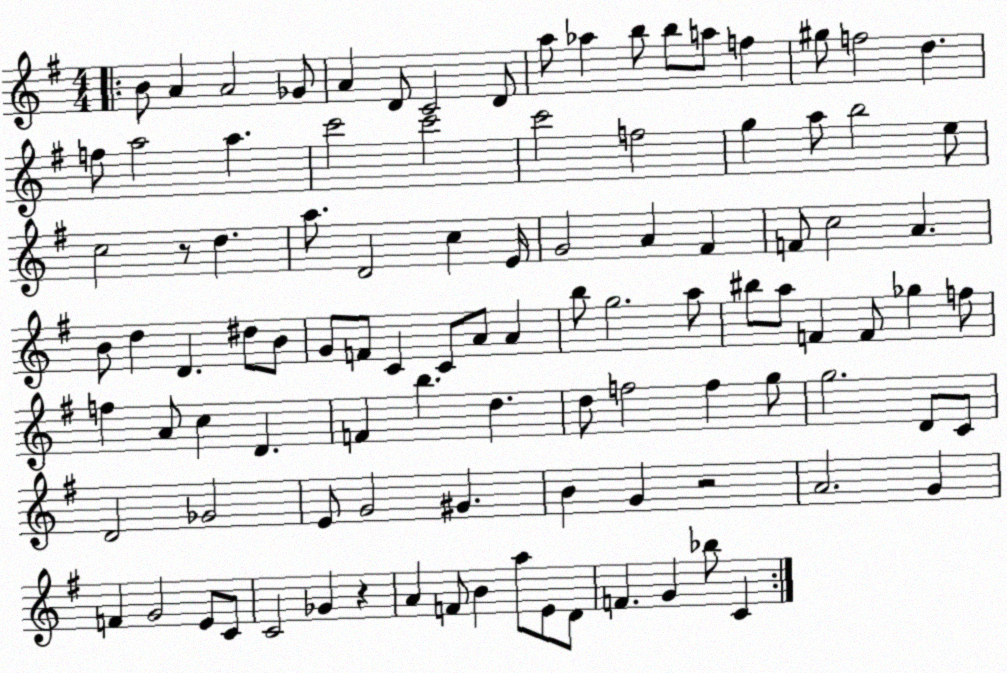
X:1
T:
M:4/4
L:1/8
K:G
|: B A2 A4 _G | A2 D C4 D | a _a2 b b =a =f2 | ^g =f4 d3 |
=f a4 a3 | c'4 c'4 | c'4 =f4 | g2 a b4 e |
c4 z d3 | a3/2 D4 c2 E/2 | G4 A2 F2 | =F c4 A3 |
B d2 D3 ^d B | G =F C2 C A A2 | b g6 a | ^b a =F2 =F _g2 =f |
=f2 A c2 D3 | =F2 b3 d3 | d =f4 =f2 g | g6 D C |
D4 _G4 | E G4 ^G3 | B2 G2 z4 | A6 G2 |
=F2 G4 E C | C4 _G2 z2 | A2 =F B2 a E D | =F3 G2 _b C2 :|